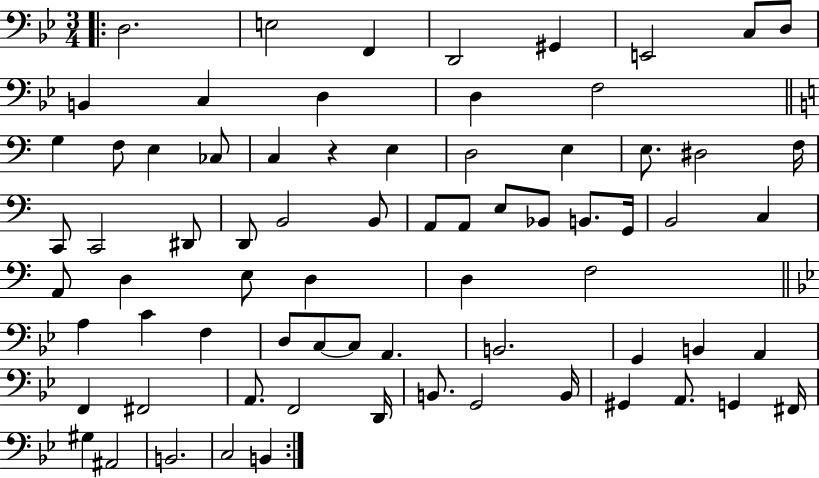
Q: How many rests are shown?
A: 1